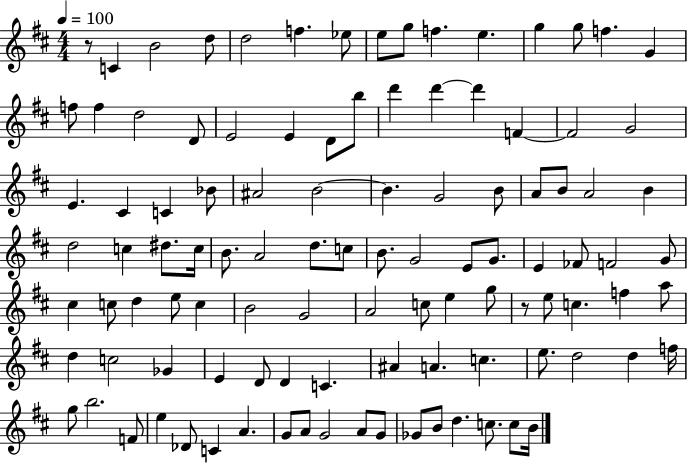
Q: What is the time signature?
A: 4/4